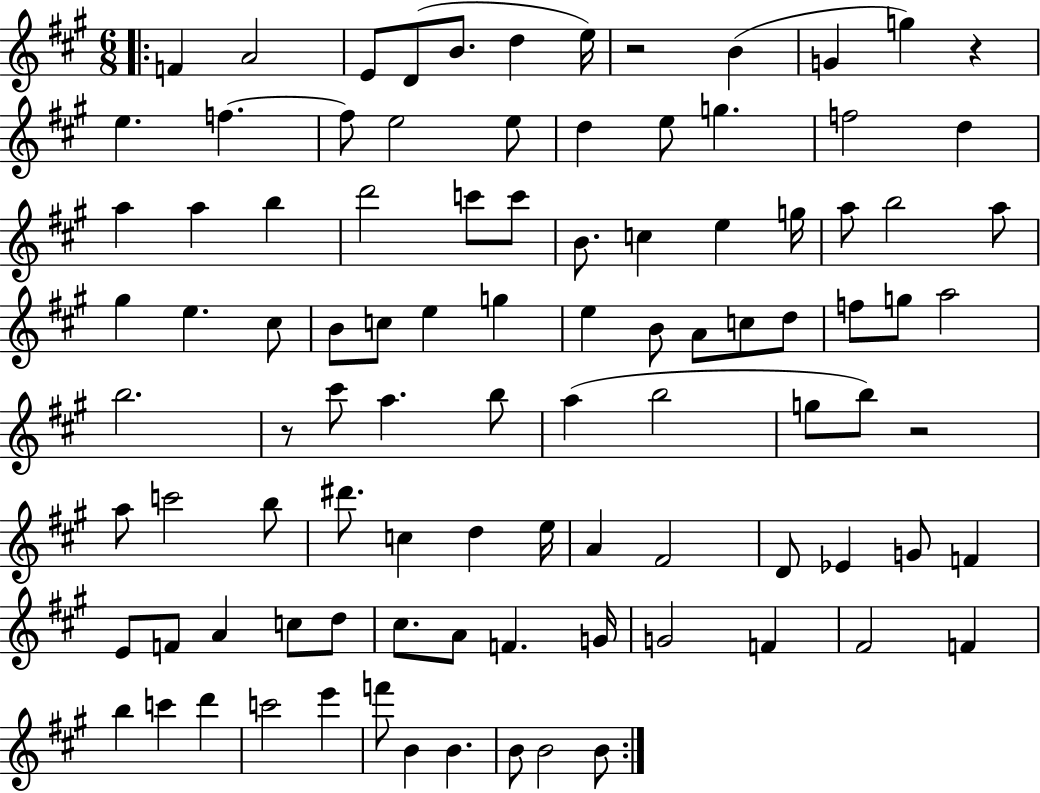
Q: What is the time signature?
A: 6/8